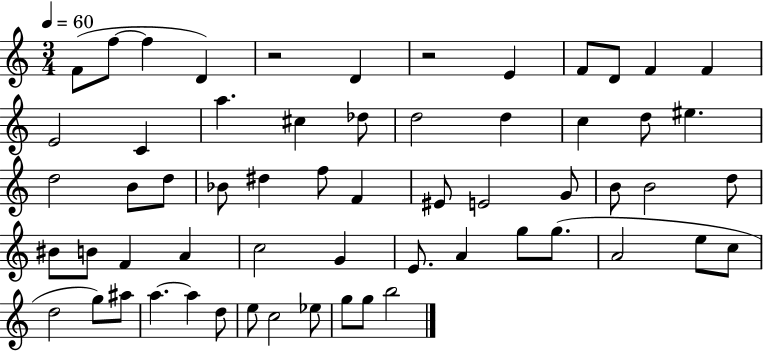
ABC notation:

X:1
T:
M:3/4
L:1/8
Q:1/4=60
K:C
(F f- f2 D2) | z4 D2 | z4 E2 | F D F2 F2 |
E4 C2 | a3 ^c2 _d | d4 d2 | c2 d ^e3 |
d4 B d | _B ^d2 f F2 | ^E =E4 G | B B4 d |
^B =B F2 A2 | c4 G2 | E3/2 A2 g (g3/2 | A4 e c |
d4 g) ^a | a3- a2 d | e c4 _e | g g b4 |]